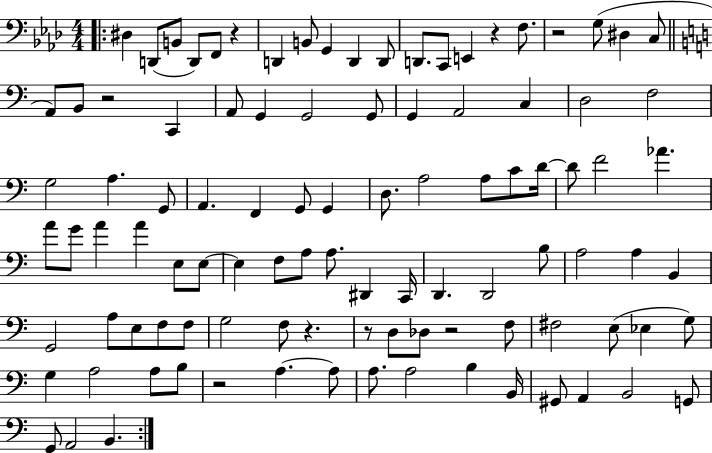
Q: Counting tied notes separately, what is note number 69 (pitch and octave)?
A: F3